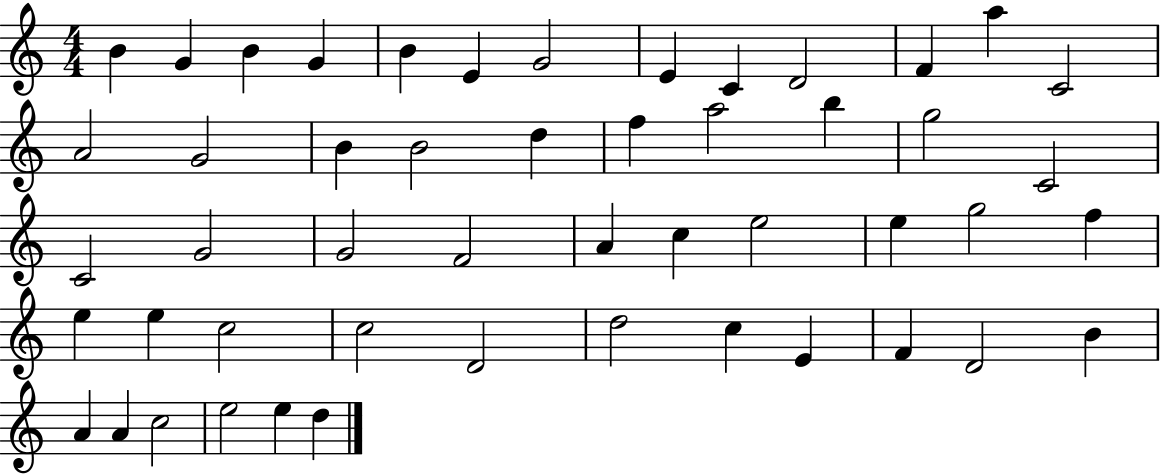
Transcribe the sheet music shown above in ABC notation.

X:1
T:
M:4/4
L:1/8
K:C
B2 G2 B2 G2 | B2 E2 G4 | E2 C2 D4 | F2 a2 C4 |
A4 G4 | B2 B4 d2 | f2 a4 b2 | g4 C4 |
C4 G4 | G4 F4 | A2 c2 e4 | e2 g4 f2 |
e2 e2 c4 | c4 D4 | d4 c2 E2 | F2 D4 B2 |
A2 A2 c4 | e4 e2 d2 |]